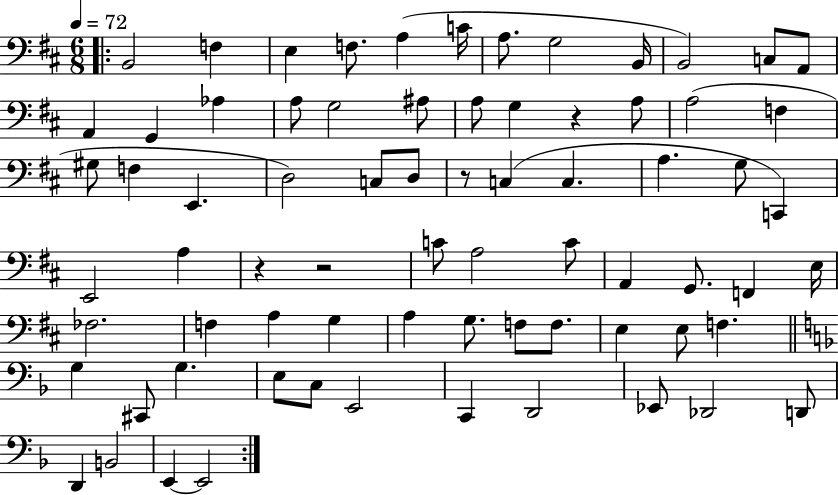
X:1
T:
M:6/8
L:1/8
Q:1/4=72
K:D clef=bass
|: B,,4 =F,2 | E,2 =F,3/2 (A,2 =C/2 | A,3/2 G,4 B,,/2 | B,,4) =C, A,, |
A,,2 G,,2 _A,2 | A, G,4 ^A, | A, G,2 z2 A, | (A,4 =F,2 |
^G, =F,2 E,,3 | D,4) =C, D, | z (=C,2 =C,3 | A,3 G, =C,,2) |
E,,4 A,2 | z2 z4 | =C A,4 =C | A,,2 G,,3/2 =F,,2 E,/2 |
_F,6 | =F,2 A,2 G,2 | A,2 G,3/2 =F, =F,3/2 | E,2 E, =F,3 ||
K:F clef=bass
G,2 ^C,, G,3 | E, C, E,,4 | C,,2 D,,4 | _E,, _D,,4 =D,, |
D,,2 =B,,4 | E,,2- E,,4 :|